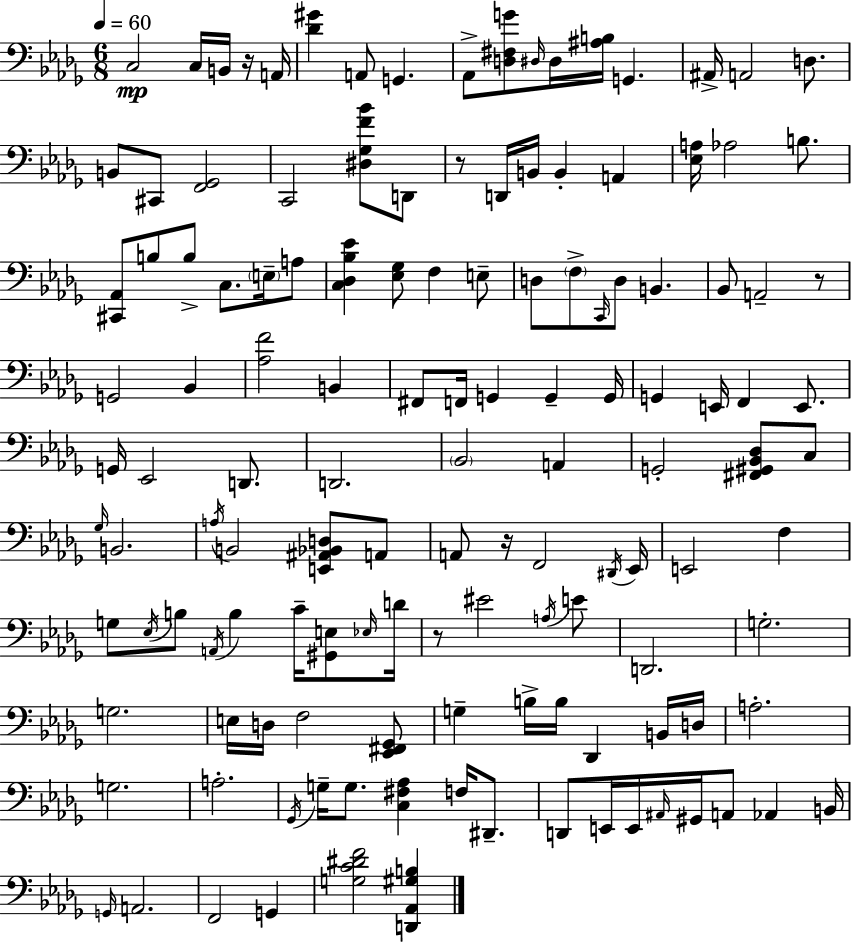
{
  \clef bass
  \numericTimeSignature
  \time 6/8
  \key bes \minor
  \tempo 4 = 60
  c2\mp c16 b,16 r16 a,16 | <des' gis'>4 a,8 g,4. | aes,8-> <d fis g'>8 \grace { dis16 } dis16 <ais b>16 g,4. | ais,16-> a,2 d8. | \break b,8 cis,8 <f, ges,>2 | c,2 <dis ges f' bes'>8 d,8 | r8 d,16 b,16 b,4-. a,4 | <ees a>16 aes2 b8. | \break <cis, aes,>8 b8 b8-> c8. \parenthesize e16-- a8 | <c des bes ees'>4 <ees ges>8 f4 e8-- | d8 \parenthesize f8-> \grace { c,16 } d8 b,4. | bes,8 a,2-- r8 | \break g,2 bes,4 | <aes f'>2 b,4 | fis,8 f,16 g,4 g,4-- g,16 | g,4 e,16 f,4 e,8. | \break g,16 ees,2 d,8. | d,2. | \parenthesize bes,2 a,4 | g,2-. <fis, gis, bes, des>8 c8 | \break \grace { ges16 } b,2. | \acciaccatura { a16 } b,2 <e, ais, bes, d>8 a,8 | a,8 r16 f,2 \acciaccatura { dis,16 } ees,16 | e,2 f4 | \break g8 \acciaccatura { ees16 } b8 \acciaccatura { a,16 } b4 c'16-- <gis, e>8 \grace { ees16 } d'16 | r8 eis'2 \acciaccatura { a16 } e'8 | d,2. | g2.-. | \break g2. | e16 d16 f2 <ees, fis, ges,>8 | g4-- b16-> b16 des,4 b,16 d16 | a2.-. | \break g2. | a2.-. | \acciaccatura { ges,16 } g16-- g8. <c fis aes>4 f16 dis,8.-- | d,8 e,16 e,16 \grace { ais,16 } gis,16 a,8 aes,4 b,16 | \break \grace { g,16 } a,2. | f,2 g,4 | <g c' dis' f'>2 <d, aes, gis b>4 | \bar "|."
}